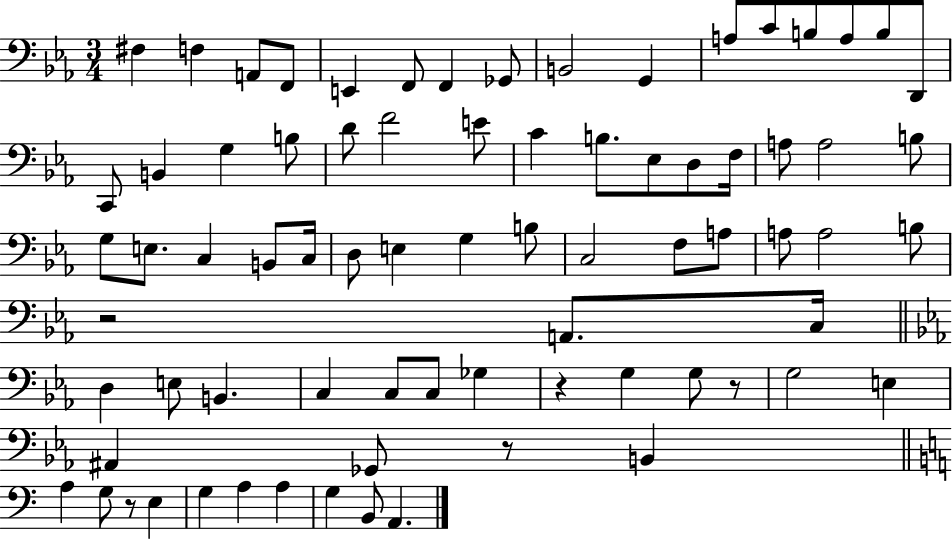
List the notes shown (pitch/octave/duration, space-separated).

F#3/q F3/q A2/e F2/e E2/q F2/e F2/q Gb2/e B2/h G2/q A3/e C4/e B3/e A3/e B3/e D2/e C2/e B2/q G3/q B3/e D4/e F4/h E4/e C4/q B3/e. Eb3/e D3/e F3/s A3/e A3/h B3/e G3/e E3/e. C3/q B2/e C3/s D3/e E3/q G3/q B3/e C3/h F3/e A3/e A3/e A3/h B3/e R/h A2/e. C3/s D3/q E3/e B2/q. C3/q C3/e C3/e Gb3/q R/q G3/q G3/e R/e G3/h E3/q A#2/q Gb2/e R/e B2/q A3/q G3/e R/e E3/q G3/q A3/q A3/q G3/q B2/e A2/q.